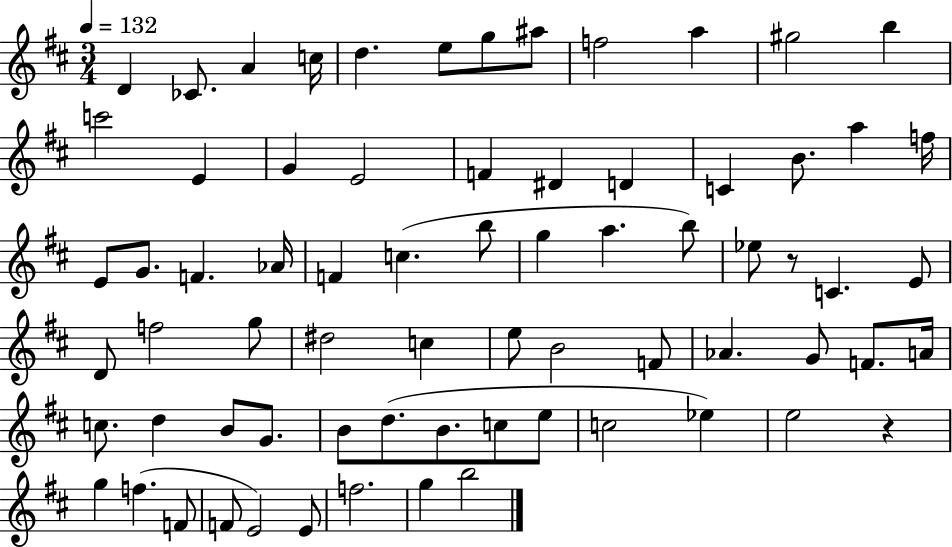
D4/q Cb4/e. A4/q C5/s D5/q. E5/e G5/e A#5/e F5/h A5/q G#5/h B5/q C6/h E4/q G4/q E4/h F4/q D#4/q D4/q C4/q B4/e. A5/q F5/s E4/e G4/e. F4/q. Ab4/s F4/q C5/q. B5/e G5/q A5/q. B5/e Eb5/e R/e C4/q. E4/e D4/e F5/h G5/e D#5/h C5/q E5/e B4/h F4/e Ab4/q. G4/e F4/e. A4/s C5/e. D5/q B4/e G4/e. B4/e D5/e. B4/e. C5/e E5/e C5/h Eb5/q E5/h R/q G5/q F5/q. F4/e F4/e E4/h E4/e F5/h. G5/q B5/h